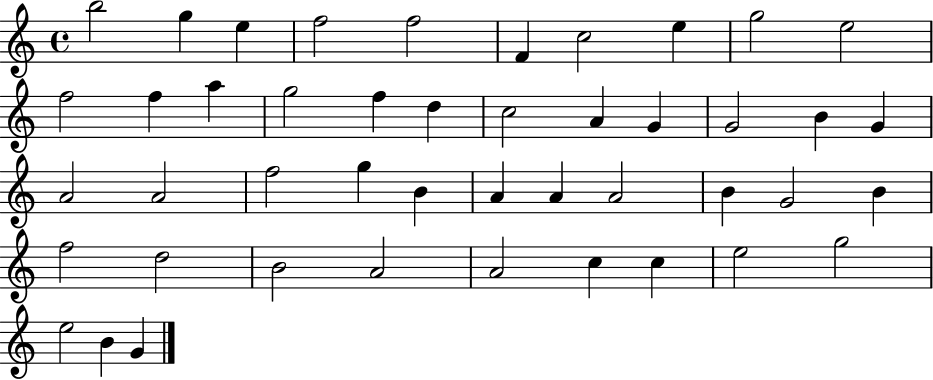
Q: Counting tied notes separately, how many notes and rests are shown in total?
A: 45